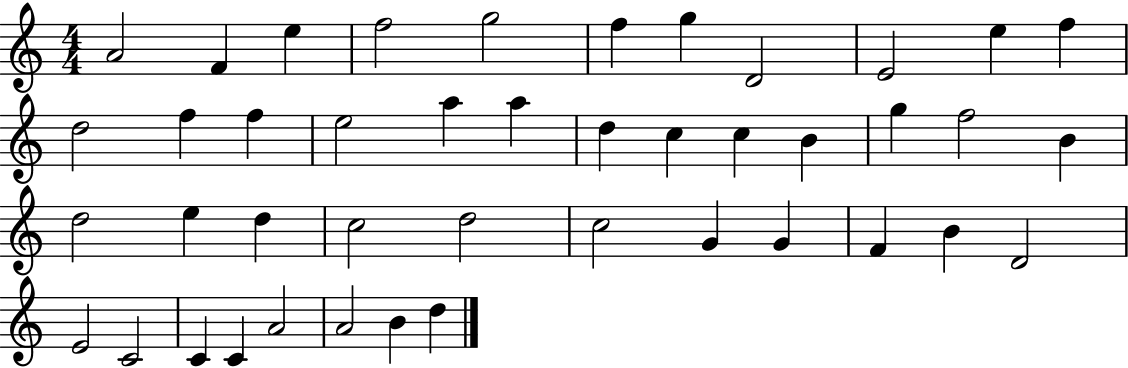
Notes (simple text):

A4/h F4/q E5/q F5/h G5/h F5/q G5/q D4/h E4/h E5/q F5/q D5/h F5/q F5/q E5/h A5/q A5/q D5/q C5/q C5/q B4/q G5/q F5/h B4/q D5/h E5/q D5/q C5/h D5/h C5/h G4/q G4/q F4/q B4/q D4/h E4/h C4/h C4/q C4/q A4/h A4/h B4/q D5/q